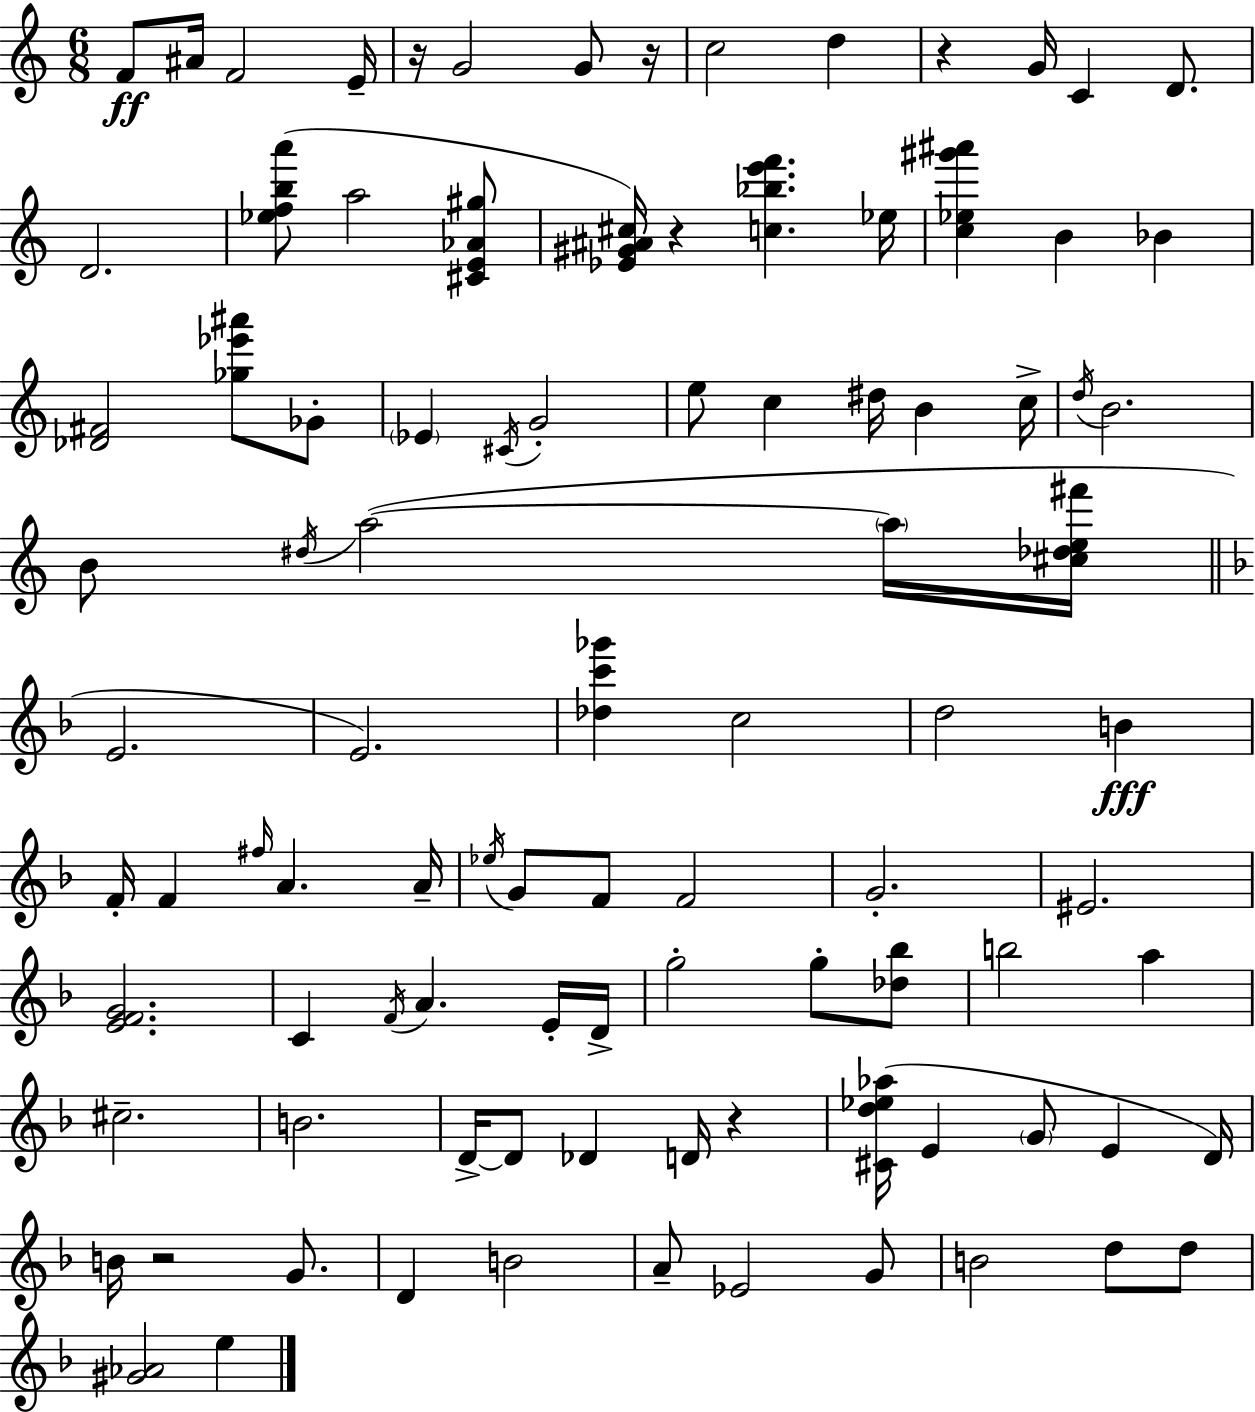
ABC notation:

X:1
T:
M:6/8
L:1/8
K:C
!ff!F ^A/2 F4 !tenuto!E/2 | z/2 G4 G z/2 | c4 d2 | z2 G/2 C2 D3/2 |
D6 | ([_efba'] a4 [^C=E_A^g] | [_E^G^A^c]/2) z2 [=c_b=e'f']3 _e/2 | [c_e^g'^a']2 B2 _B2 |
[_D^F]4 [_g_e'^a'] ._G | _E2 {/^C/2} .G4 | e c2 ^d/2 B2 !accent!c/2 | {/d/2} B6 |
B {/^d/2} (a4- a/2 [^c_de^f']/2 ||
K:F
E6 | E6) | [_dc'_g']2 c4 | d4 !fff!=B2 |
.F/2 F2 {^f/2} A3 !tenuto!A/2 | {/_e/2} G F F4 | .G6 | ^E6 |
[EFG]6 | C2 {/F/2} A3 .E/2 !accent!D/2 | .g4 .g [_db] | =b4 a2 |
!tenuto!^c6 | =B6 | !accent!D/2- D _D2 =D/2 z2 | ([^Cd_e_a]/2 =E2 G =E2 D/2) |
=B/2 z4 G3/2 | D2 =B4 | !tenuto!A _E4 G | =B4 d d |
[^G_A]4 e2 |]